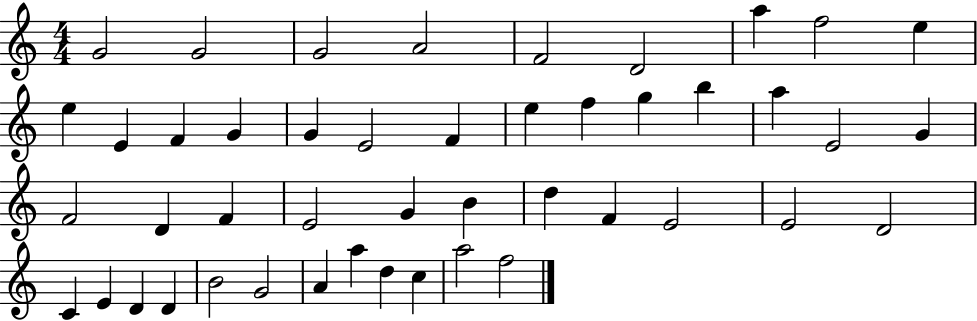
{
  \clef treble
  \numericTimeSignature
  \time 4/4
  \key c \major
  g'2 g'2 | g'2 a'2 | f'2 d'2 | a''4 f''2 e''4 | \break e''4 e'4 f'4 g'4 | g'4 e'2 f'4 | e''4 f''4 g''4 b''4 | a''4 e'2 g'4 | \break f'2 d'4 f'4 | e'2 g'4 b'4 | d''4 f'4 e'2 | e'2 d'2 | \break c'4 e'4 d'4 d'4 | b'2 g'2 | a'4 a''4 d''4 c''4 | a''2 f''2 | \break \bar "|."
}